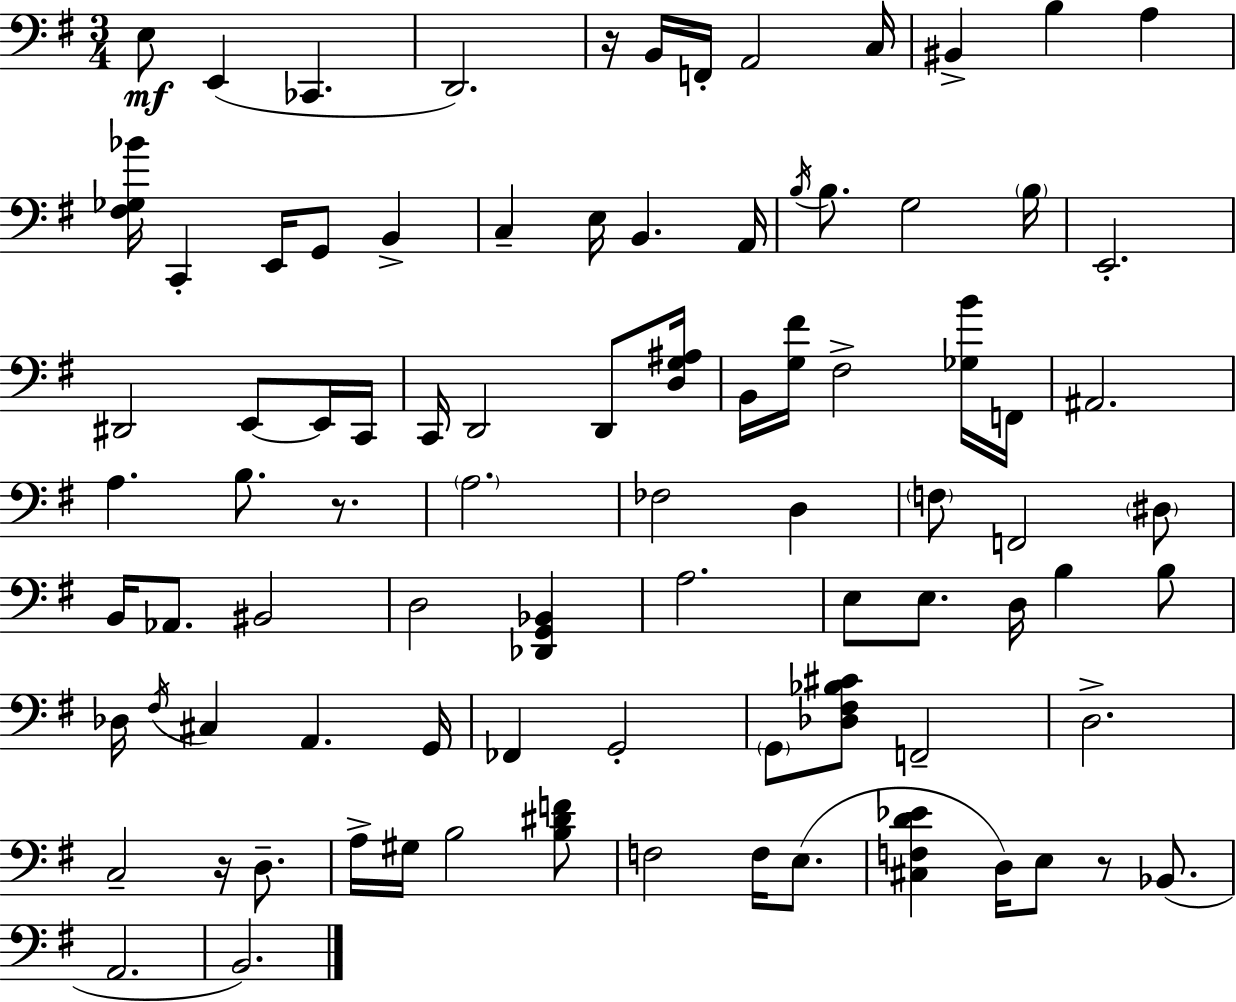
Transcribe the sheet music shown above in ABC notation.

X:1
T:
M:3/4
L:1/8
K:G clef=bass
!mf!E, (E,,2 _C,,3 | D,,6) | z/2 B,,/2 .=F,,/2 A,,4 C,/2 | !accent!^B,,2 =B,2 A,2 |
[F,_G,_B]/2 .C,,2 E,,/2 =G,, !accent!=B,,2 | !tenuto!C,2 E,/2 B,,3 A,,/2 | {/B,/2} B,3/2 G,4 B,/2 | .E,,6 |
^D,,4 E,,- E,,/2 C,,/2 | C,,/2 D,,4 D,, [D,G,^A,]/2 | B,,/2 [G,F]/2 !accent!F,4 [_G,B]/2 =F,,/2 | ^A,,6 |
A,3 B,3/2 z3/2 | A,6 | _F,4 D,2 | =F, =F,,4 ^D, |
B,,/2 _A,,3/2 ^B,,4 | D,4 [_D,,G,,_B,,]2 | A,6 | E, E,3/2 D,/2 B,2 B, |
_D,/2 {/F,/2} ^C,2 A,,3 G,,/2 | _F,,2 .G,,4 | G,, [_D,F,_B,^C] !tenuto!=F,,4 | !accent!D,6 |
!tenuto!C,4 z/2 !tenuto!D,3/2 | !accent!A,/2 ^G,/2 B,4 [B,^D=F] | =F,4 =F,/2 (E,3/2 | [^C,=F,D_E]2 D,/2) =E, z (_B,,3/2 |
A,,6 | B,,6) |]